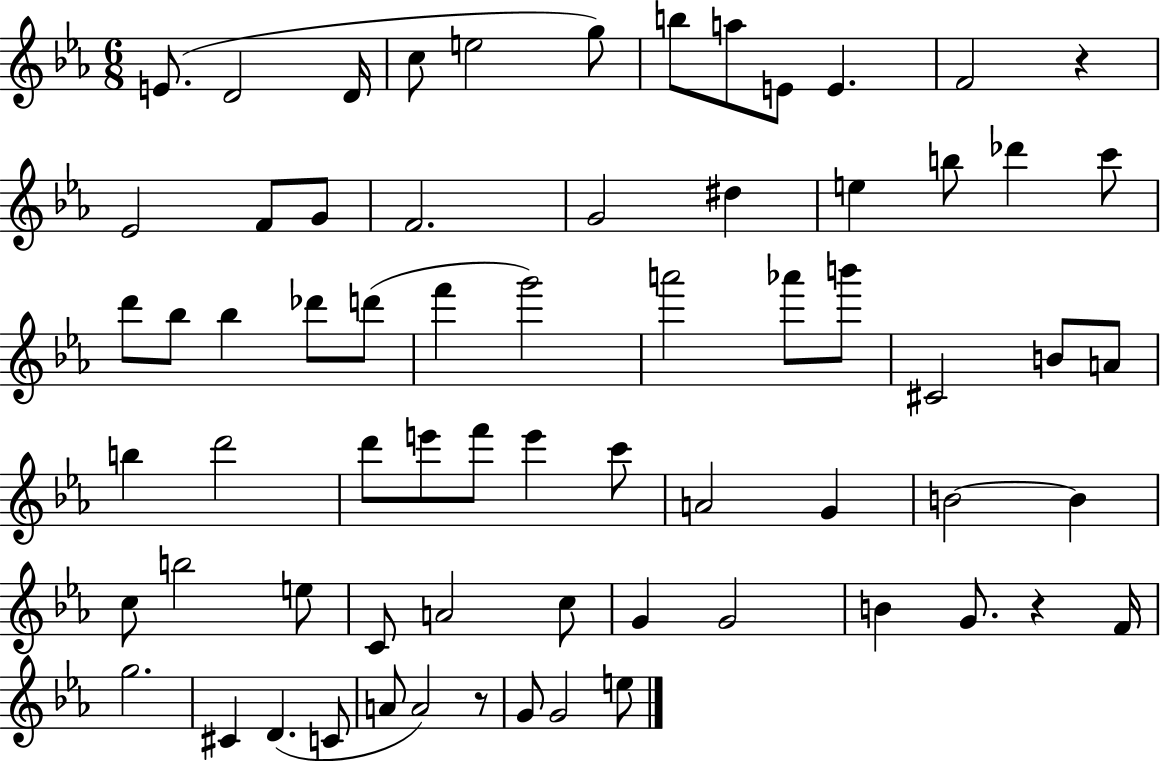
{
  \clef treble
  \numericTimeSignature
  \time 6/8
  \key ees \major
  e'8.( d'2 d'16 | c''8 e''2 g''8) | b''8 a''8 e'8 e'4. | f'2 r4 | \break ees'2 f'8 g'8 | f'2. | g'2 dis''4 | e''4 b''8 des'''4 c'''8 | \break d'''8 bes''8 bes''4 des'''8 d'''8( | f'''4 g'''2) | a'''2 aes'''8 b'''8 | cis'2 b'8 a'8 | \break b''4 d'''2 | d'''8 e'''8 f'''8 e'''4 c'''8 | a'2 g'4 | b'2~ b'4 | \break c''8 b''2 e''8 | c'8 a'2 c''8 | g'4 g'2 | b'4 g'8. r4 f'16 | \break g''2. | cis'4 d'4.( c'8 | a'8 a'2) r8 | g'8 g'2 e''8 | \break \bar "|."
}